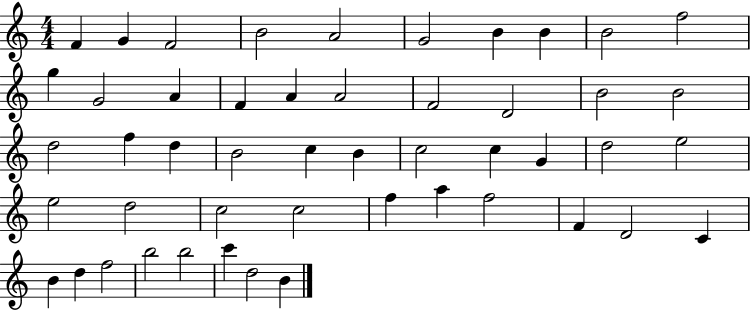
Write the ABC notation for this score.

X:1
T:
M:4/4
L:1/8
K:C
F2 G2 F4 | B4 A4 | G4 B2 B2 | B4 f4 |
g2 G4 A2 | F2 A2 A4 | F4 D4 | B4 B4 |
d4 f2 d2 | B4 c2 B2 | c4 c2 G2 | d4 e4 |
e4 d4 | c4 c4 | f2 a2 f4 | F2 D4 C2 |
B2 d2 f4 | b4 b4 | c'2 d4 B2 |]